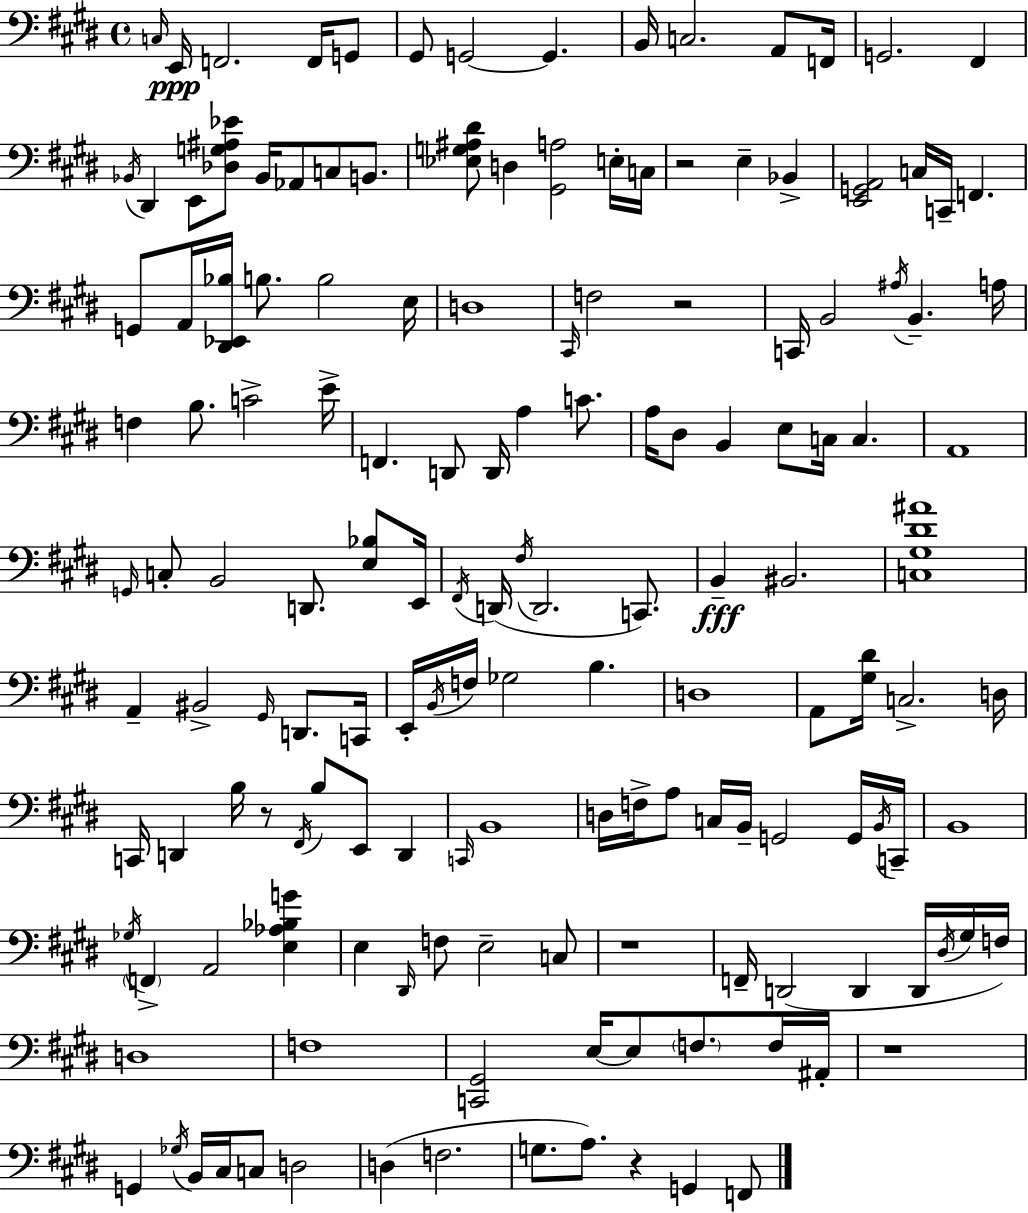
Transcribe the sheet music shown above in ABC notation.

X:1
T:
M:C
L:1/8
K:E clef=bass
{=C,/2} !ppp!E,,/2 =F,,6 =F,,/2 =G,, | G,, =G,,4- =G,,3 | B,,/2 =C,6 A,, =F,,/2 | =G,,6 F,,2 |
{/_B,,/2} D,,2 E,, [_D,=G,^A,_E] _B,,/2 _A,, =C, =B,,3/2 | [_E,=G,^A,D] =D,2 [^G,,=A,]4 .=E,/2 =C,/2 | z4 !tenuto!E,2 !accent!_B,,2 | [E,,=G,,A,,]4 =C,/2 !tenuto!=C,,/2 =F,,3 |
=G,, A,,/2 [D,,_E,,_B,]/2 =B,3/2 =B,4 =E,/2 | =D,8 | {C,,/2} =F,4 z4 | =C,,/2 B,,4 {/^A,/2} !tenuto!B,,3 =A,/2 |
=F,2 B,3/2 !accent!=C4 !accent!E/2 | =F,,3 =D,, =D,,/2 A,2 =C3/2 | A,/2 D, B,,2 E, =C,/2 =C,3 | A,,8 |
{=G,,/2} .=C, B,,4 =D,,3/2 [E,_B,] E,,/2 | {/F,,/2} (=D,,/2 {/F,/2} =D,,6 =C,,3/2) | !fff!!tenuto!B,,2 ^B,,6 | [=C,G,D^A]8 |
!tenuto!A,,2 !accent!^B,,4 {G,,/2} =D,,3/2 =C,,/2 | .E,,/2 {/B,,/2} =F,/2 _G,4 B,3 | =D,8 | A,, [G,D]/2 !accent!=C,6 =D,/2 |
=C,,/2 =D,,2 B,/2 z {/F,,/2} B, E,, =D,,2 | {=C,,/2} B,,8 | =D,/2 !accent!=F,/2 A, =C,/2 !tenuto!B,,/2 =G,,4 =G,,/2 {/B,,/2} !tenuto!=C,,/2 | B,,8 |
{/_G,/2} !accent!=F,,2 A,,4 [E,_A,_B,=G]2 | E,2 {D,,/2} =F, !tenuto!E,4 =C, | z8 | !tenuto!=F,,/2 (=D,,4 =D,,2 =D,,/2 {/^D,/2} G,/2 =F,/2) |
=D,8 | =F,8 | [=C,,G,,]4 E,/2- E, =F,3/2 =F,/2 .^A,,/2 | z8 |
=G,,2 {/_G,/2} B,,/2 C,/2 =C, =D,4 | (=D,2 =F,6 | =G,3/2 A,3/2) z2 =G,,2 =F,, |]